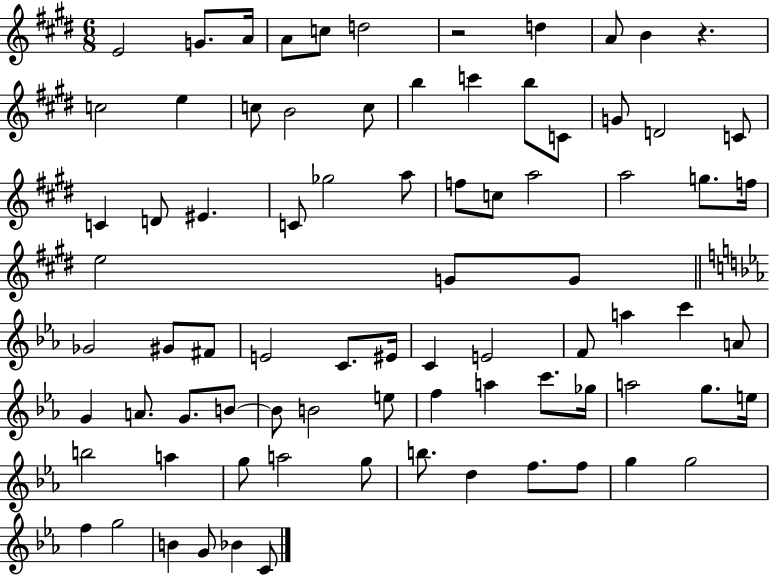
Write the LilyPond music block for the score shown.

{
  \clef treble
  \numericTimeSignature
  \time 6/8
  \key e \major
  e'2 g'8. a'16 | a'8 c''8 d''2 | r2 d''4 | a'8 b'4 r4. | \break c''2 e''4 | c''8 b'2 c''8 | b''4 c'''4 b''8 c'8 | g'8 d'2 c'8 | \break c'4 d'8 eis'4. | c'8 ges''2 a''8 | f''8 c''8 a''2 | a''2 g''8. f''16 | \break e''2 g'8 g'8 | \bar "||" \break \key c \minor ges'2 gis'8 fis'8 | e'2 c'8. eis'16 | c'4 e'2 | f'8 a''4 c'''4 a'8 | \break g'4 a'8. g'8. b'8~ | b'8 b'2 e''8 | f''4 a''4 c'''8. ges''16 | a''2 g''8. e''16 | \break b''2 a''4 | g''8 a''2 g''8 | b''8. d''4 f''8. f''8 | g''4 g''2 | \break f''4 g''2 | b'4 g'8 bes'4 c'8 | \bar "|."
}